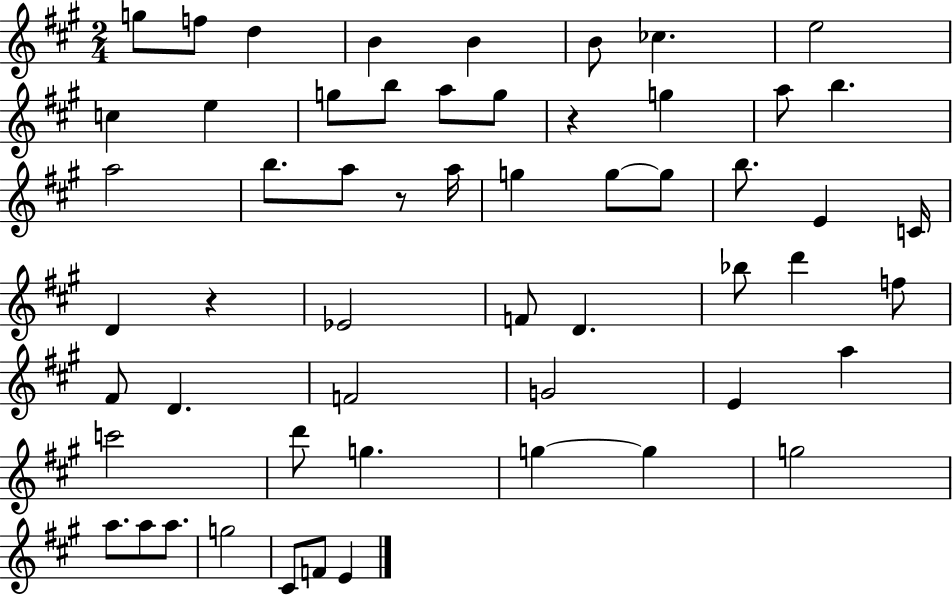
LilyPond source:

{
  \clef treble
  \numericTimeSignature
  \time 2/4
  \key a \major
  g''8 f''8 d''4 | b'4 b'4 | b'8 ces''4. | e''2 | \break c''4 e''4 | g''8 b''8 a''8 g''8 | r4 g''4 | a''8 b''4. | \break a''2 | b''8. a''8 r8 a''16 | g''4 g''8~ g''8 | b''8. e'4 c'16 | \break d'4 r4 | ees'2 | f'8 d'4. | bes''8 d'''4 f''8 | \break fis'8 d'4. | f'2 | g'2 | e'4 a''4 | \break c'''2 | d'''8 g''4. | g''4~ g''4 | g''2 | \break a''8. a''8 a''8. | g''2 | cis'8 f'8 e'4 | \bar "|."
}